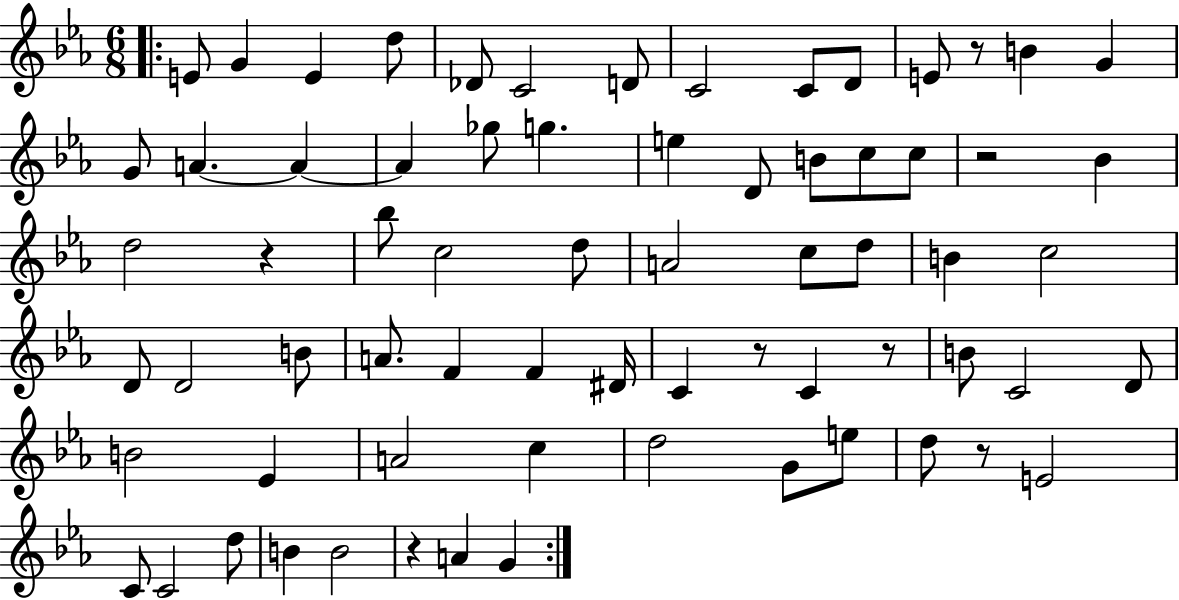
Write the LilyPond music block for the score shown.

{
  \clef treble
  \numericTimeSignature
  \time 6/8
  \key ees \major
  \repeat volta 2 { \bar ".|:" e'8 g'4 e'4 d''8 | des'8 c'2 d'8 | c'2 c'8 d'8 | e'8 r8 b'4 g'4 | \break g'8 a'4.~ a'4~ | a'4 ges''8 g''4. | e''4 d'8 b'8 c''8 c''8 | r2 bes'4 | \break d''2 r4 | bes''8 c''2 d''8 | a'2 c''8 d''8 | b'4 c''2 | \break d'8 d'2 b'8 | a'8. f'4 f'4 dis'16 | c'4 r8 c'4 r8 | b'8 c'2 d'8 | \break b'2 ees'4 | a'2 c''4 | d''2 g'8 e''8 | d''8 r8 e'2 | \break c'8 c'2 d''8 | b'4 b'2 | r4 a'4 g'4 | }
}